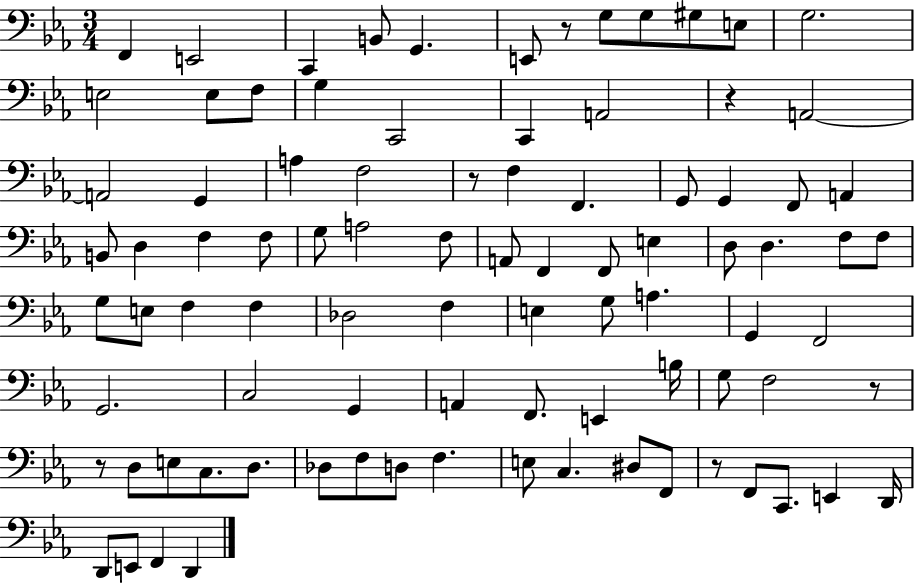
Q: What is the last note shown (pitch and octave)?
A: D2